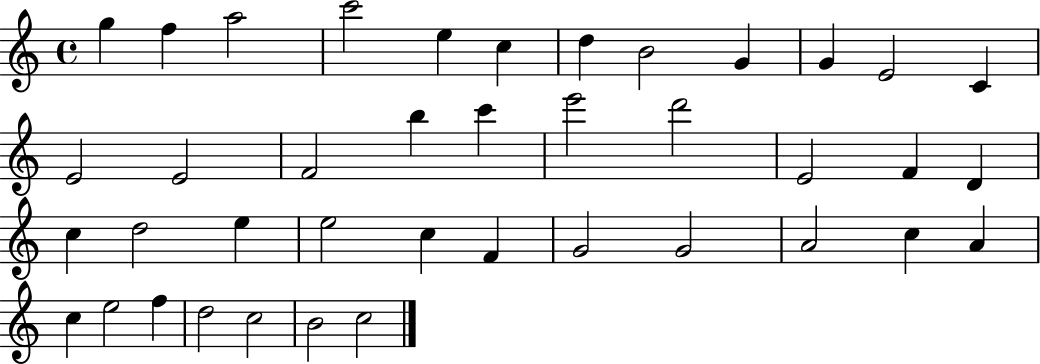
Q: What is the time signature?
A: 4/4